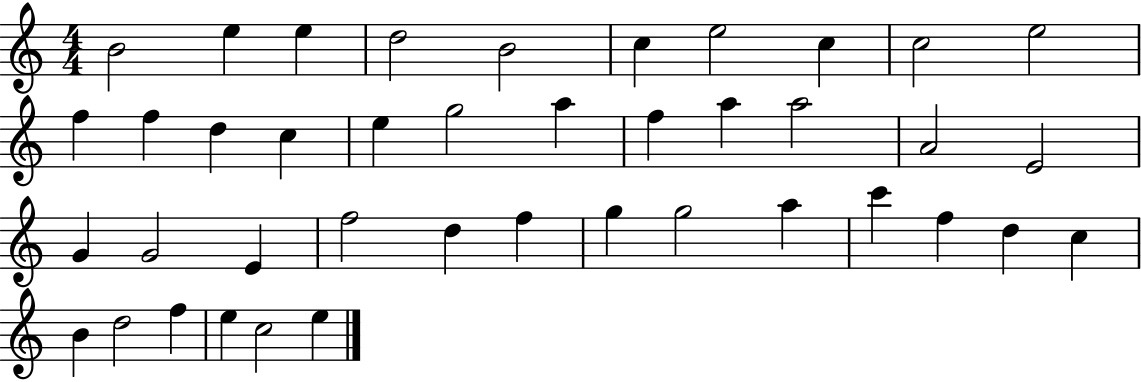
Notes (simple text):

B4/h E5/q E5/q D5/h B4/h C5/q E5/h C5/q C5/h E5/h F5/q F5/q D5/q C5/q E5/q G5/h A5/q F5/q A5/q A5/h A4/h E4/h G4/q G4/h E4/q F5/h D5/q F5/q G5/q G5/h A5/q C6/q F5/q D5/q C5/q B4/q D5/h F5/q E5/q C5/h E5/q